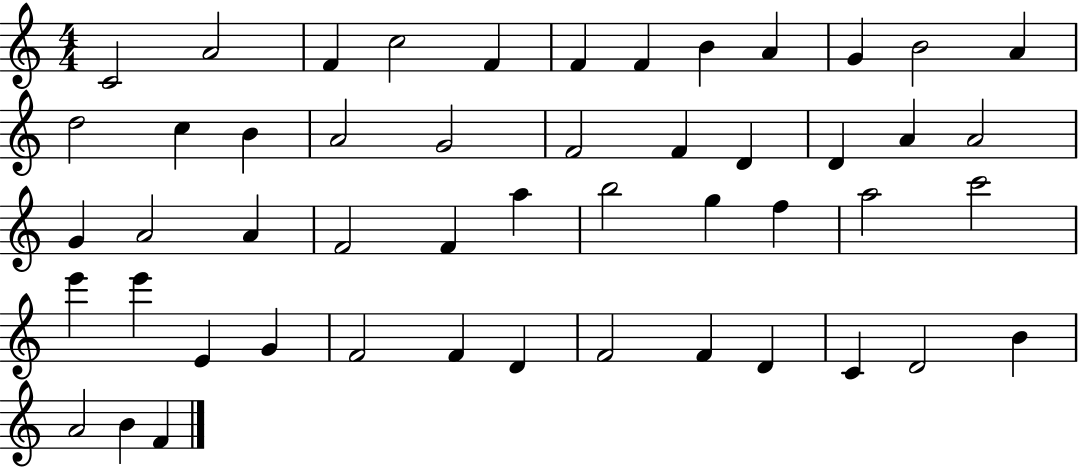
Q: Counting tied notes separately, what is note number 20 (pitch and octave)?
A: D4